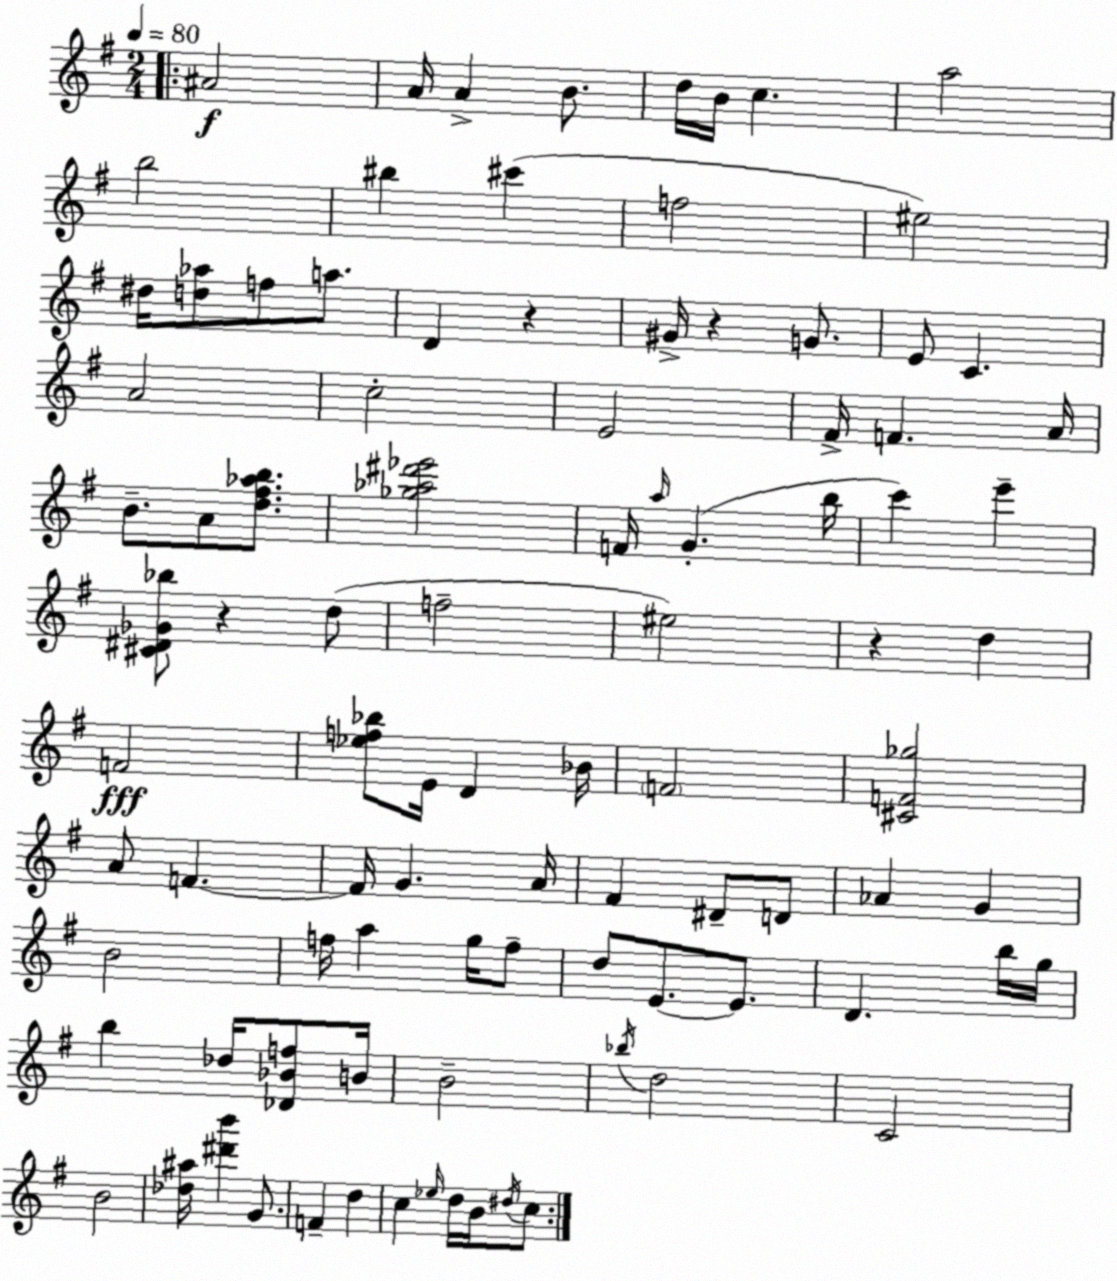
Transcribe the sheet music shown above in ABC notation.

X:1
T:
M:2/4
L:1/8
Q:1/4=80
K:G
|: !f!^A4 | A/2 !accent!A2 B3/2 | d/2 B/2 c3 | a4 |
b4 | ^b2 (^c'2 | =f4 | ^e4) |
^d/2 [=d_a] =f =a3/2 | D2 z2 | !accent!^G/2 z2 =G3/2 | E C3 |
A4 | .c4 | E4 | !accent!F/2 =F3 A/2 |
!tenuto!B3/2 A [df_ab]3/2 | [_g_a^d'_e']4 | =F/2 {a/2} (.G3 b/2 | c'2) !tenuto!e'2 |
[^C^D_G_b] z2 (=d | !tenuto!=f4 | ^e4) | z2 d2 |
!fff!=F4 | [_e=f_b] =E/2 D2 _B/2 | =F4 | [^C=F_g]4 |
A =F3- | =F/2 G3 A/2 | F2 !tenuto!^D =D | _A2 G2 |
B4 | =f/2 a2 g/2 !tenuto!=f | d E3/2- E3/2 | D3 b/2 g/2 |
b2 _d/2 [_D_B=f] =B/2 | !tenuto!B4 | {/_b/2} d4 | C4 |
B4 | [_d^a]/2 [^d'b']2 G3/2 | !tenuto!=F2 d2 | c2 {_e/2} d/2 B/2 {/^d/2} c :|